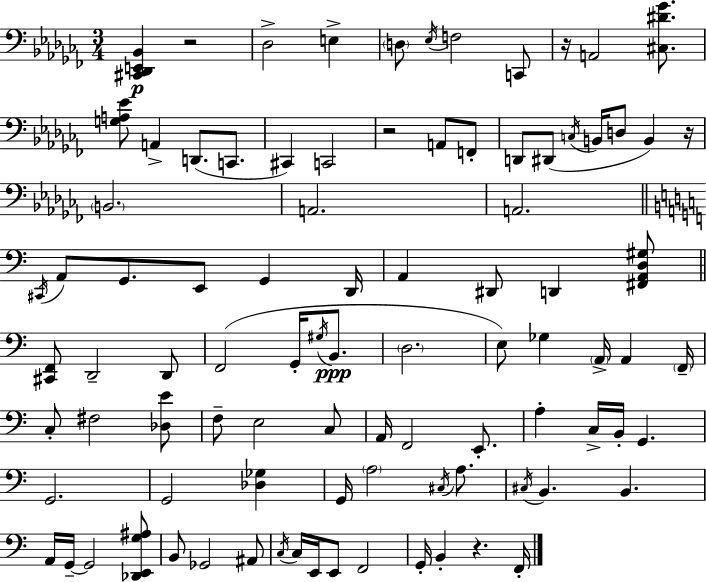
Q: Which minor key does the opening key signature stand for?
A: Ab minor